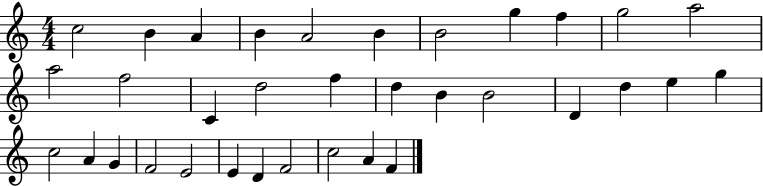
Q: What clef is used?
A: treble